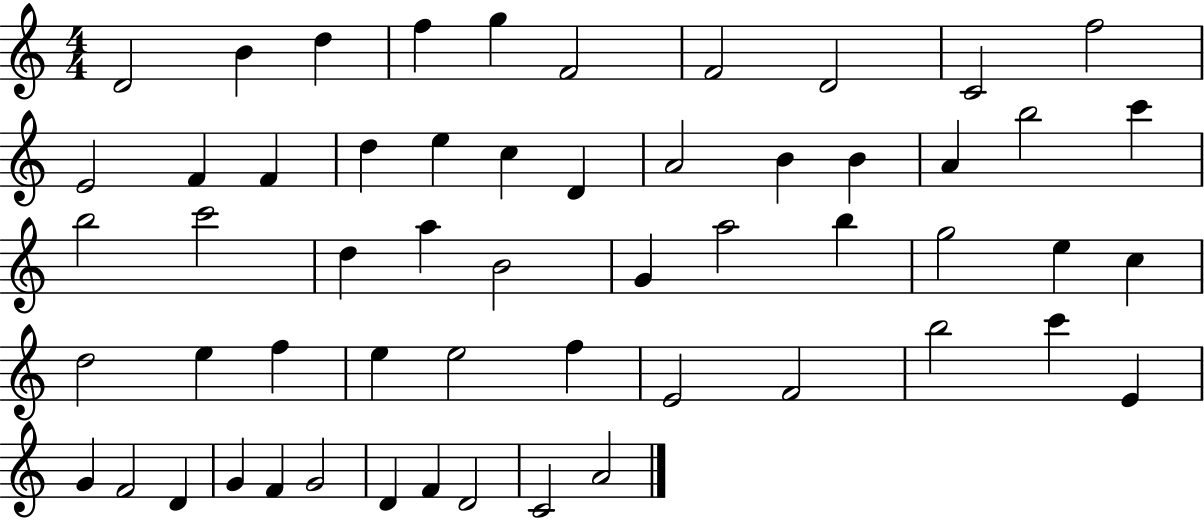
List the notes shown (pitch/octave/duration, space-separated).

D4/h B4/q D5/q F5/q G5/q F4/h F4/h D4/h C4/h F5/h E4/h F4/q F4/q D5/q E5/q C5/q D4/q A4/h B4/q B4/q A4/q B5/h C6/q B5/h C6/h D5/q A5/q B4/h G4/q A5/h B5/q G5/h E5/q C5/q D5/h E5/q F5/q E5/q E5/h F5/q E4/h F4/h B5/h C6/q E4/q G4/q F4/h D4/q G4/q F4/q G4/h D4/q F4/q D4/h C4/h A4/h